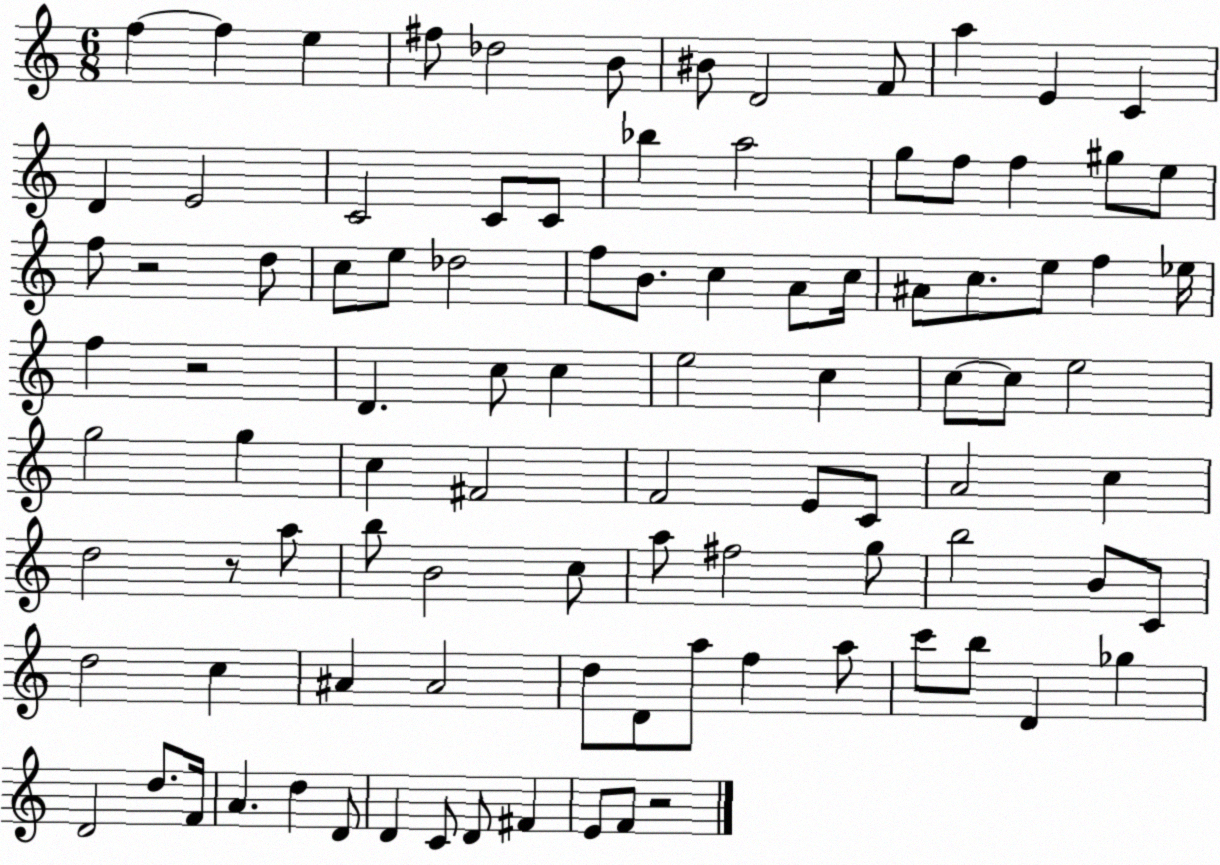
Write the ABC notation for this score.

X:1
T:
M:6/8
L:1/8
K:C
f2- f2 e2 | ^f _d4 B | ^B D4 F | a2 E2 C2 |
D2 E4 | C4 C C | _b2 a4 | g f f2 ^g e |
f z4 d | c e _d4 | f B3/2 c2 A c/2 | ^A c3/2 e f2 _e/2 |
f2 z4 | D3 c c2 | e4 c2 | c- c e4 |
g4 g2 | c2 ^F4 | F4 E C | A4 c2 |
d4 z a | b B4 c | a ^f4 g | b4 B C |
d4 c2 | ^A2 ^A4 | d D a f2 a | c' b D2 _g2 |
D4 d3/2 F/2 | A3 d2 D | D2 C D ^F2 | E F z4 |]